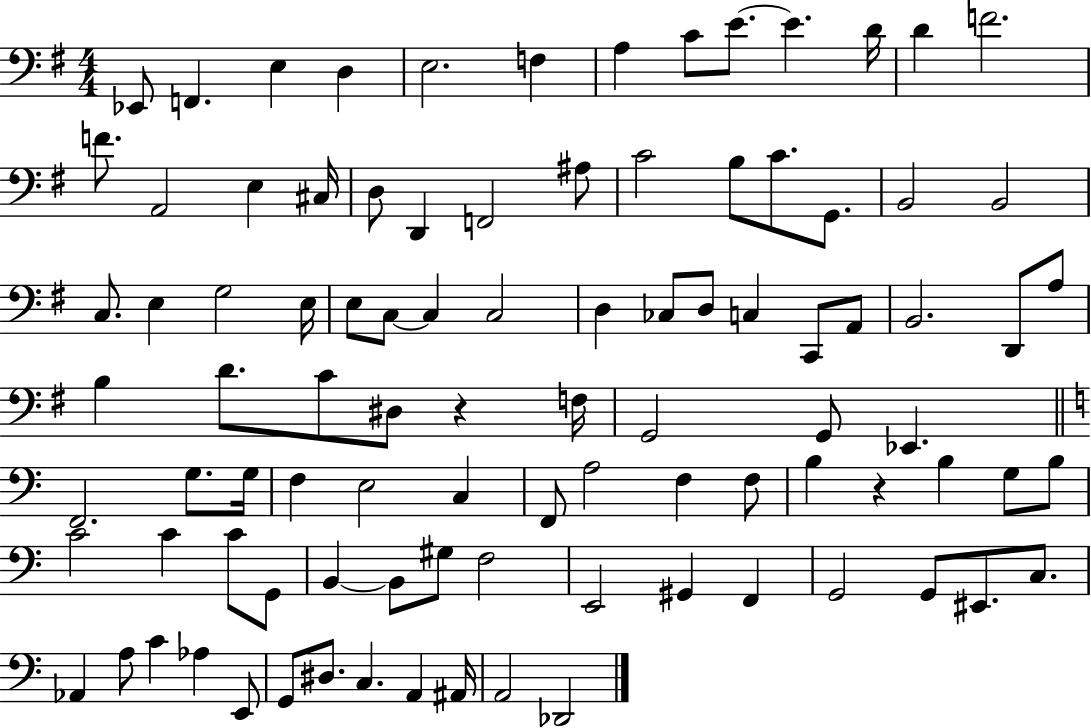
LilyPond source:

{
  \clef bass
  \numericTimeSignature
  \time 4/4
  \key g \major
  ees,8 f,4. e4 d4 | e2. f4 | a4 c'8 e'8.~ e'4. d'16 | d'4 f'2. | \break f'8. a,2 e4 cis16 | d8 d,4 f,2 ais8 | c'2 b8 c'8. g,8. | b,2 b,2 | \break c8. e4 g2 e16 | e8 c8~ c4 c2 | d4 ces8 d8 c4 c,8 a,8 | b,2. d,8 a8 | \break b4 d'8. c'8 dis8 r4 f16 | g,2 g,8 ees,4. | \bar "||" \break \key c \major f,2. g8. g16 | f4 e2 c4 | f,8 a2 f4 f8 | b4 r4 b4 g8 b8 | \break c'2 c'4 c'8 g,8 | b,4~ b,8 gis8 f2 | e,2 gis,4 f,4 | g,2 g,8 eis,8. c8. | \break aes,4 a8 c'4 aes4 e,8 | g,8 dis8. c4. a,4 ais,16 | a,2 des,2 | \bar "|."
}